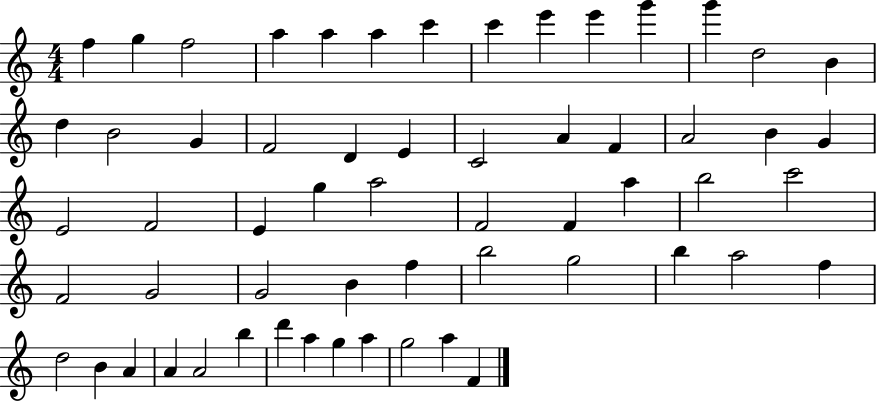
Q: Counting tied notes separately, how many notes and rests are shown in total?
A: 59